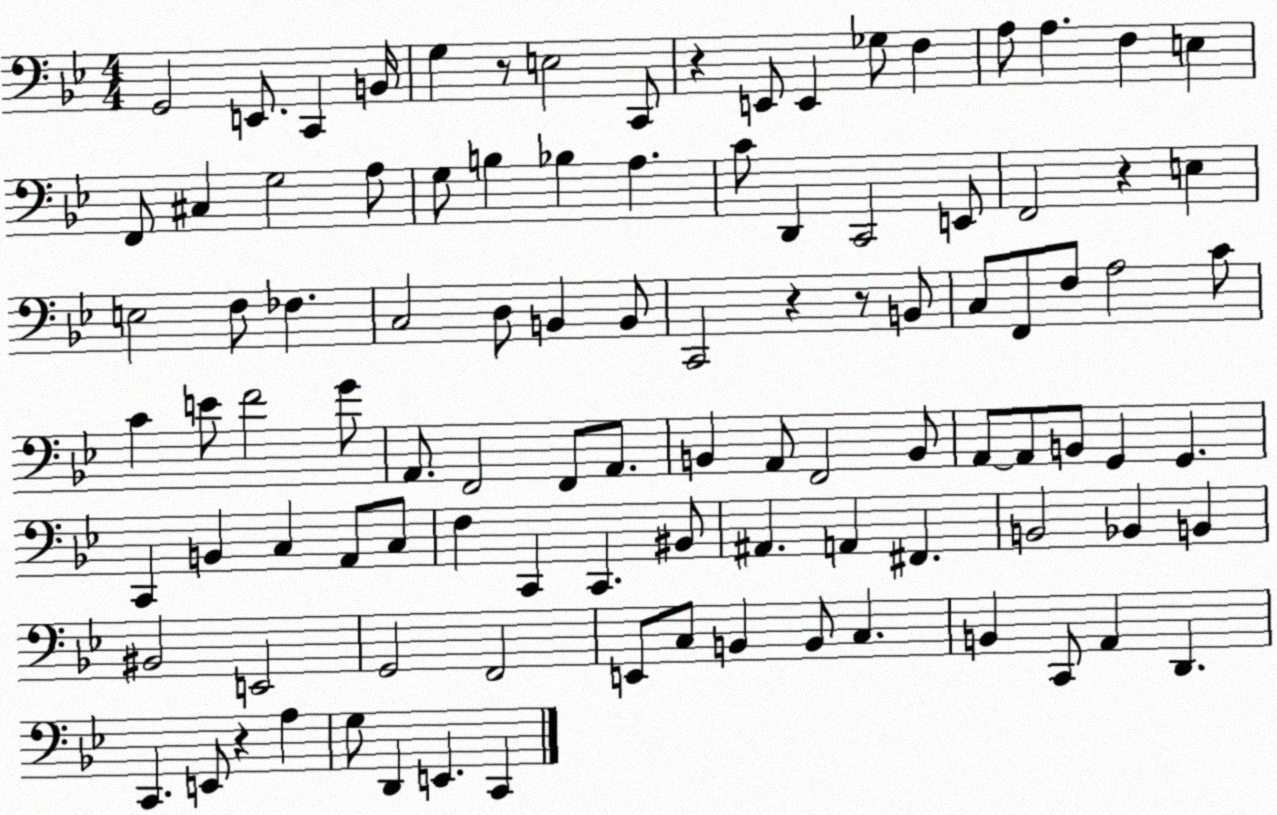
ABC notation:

X:1
T:
M:4/4
L:1/8
K:Bb clef=bass
G,,4 =E,,3/2 C,,2 =B,,/2 | G,2 z =E,4 C,, | z2 =E,, =E,,2 _G, F,2 | A, A,3 F,2 =E,2 |
F,, ^C,2 G,4 A, | G, =B,2 _B,2 A,3 | C D,,2 C,,4 =E,, | F,,4 z2 =E,2 |
=E,4 F, _F,3 | C,4 D, =B,,2 =B,, | C,,4 z2 z =B,, | C, F,, F, A,4 C |
C2 =E F4 G | A,,3/2 F,,4 F,, A,,3/2 | =B,,2 A,, F,,4 =B,, | A,,- A,, =B,, G,,2 G,,3 |
C,,2 =B,,2 C,2 A,, C, | F,2 C,,2 C,,3 ^B,, | ^A,,3 =A,,2 ^F,,3 | =B,,4 _B,,2 =B,,2 |
^B,,4 =E,,4 | G,,4 F,,4 | =E,, C, =B,,2 =B,, C,3 | =B,,2 C,, A,,2 D,,3 |
C,,3 =E,, z2 A,2 | G, D,,2 =E,,3 C,,2 |]